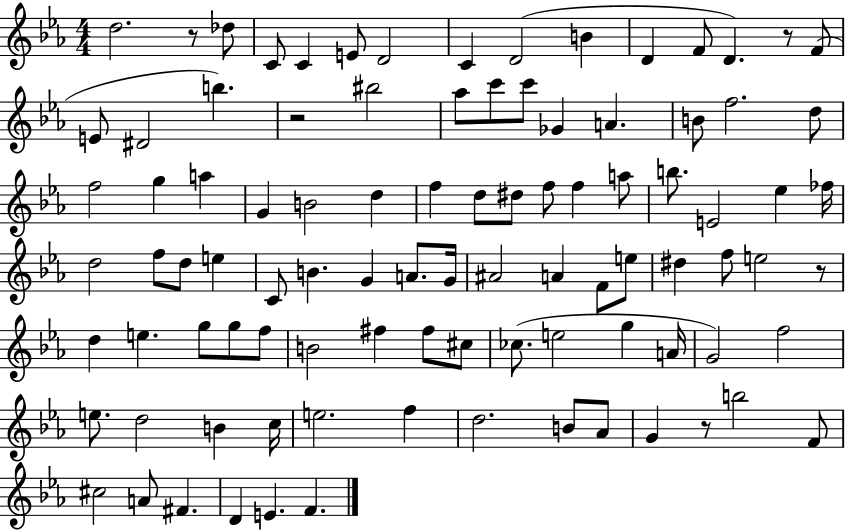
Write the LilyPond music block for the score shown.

{
  \clef treble
  \numericTimeSignature
  \time 4/4
  \key ees \major
  d''2. r8 des''8 | c'8 c'4 e'8 d'2 | c'4 d'2( b'4 | d'4 f'8 d'4.) r8 f'8( | \break e'8 dis'2 b''4.) | r2 bis''2 | aes''8 c'''8 c'''8 ges'4 a'4. | b'8 f''2. d''8 | \break f''2 g''4 a''4 | g'4 b'2 d''4 | f''4 d''8 dis''8 f''8 f''4 a''8 | b''8. e'2 ees''4 fes''16 | \break d''2 f''8 d''8 e''4 | c'8 b'4. g'4 a'8. g'16 | ais'2 a'4 f'8 e''8 | dis''4 f''8 e''2 r8 | \break d''4 e''4. g''8 g''8 f''8 | b'2 fis''4 fis''8 cis''8 | ces''8.( e''2 g''4 a'16 | g'2) f''2 | \break e''8. d''2 b'4 c''16 | e''2. f''4 | d''2. b'8 aes'8 | g'4 r8 b''2 f'8 | \break cis''2 a'8 fis'4. | d'4 e'4. f'4. | \bar "|."
}